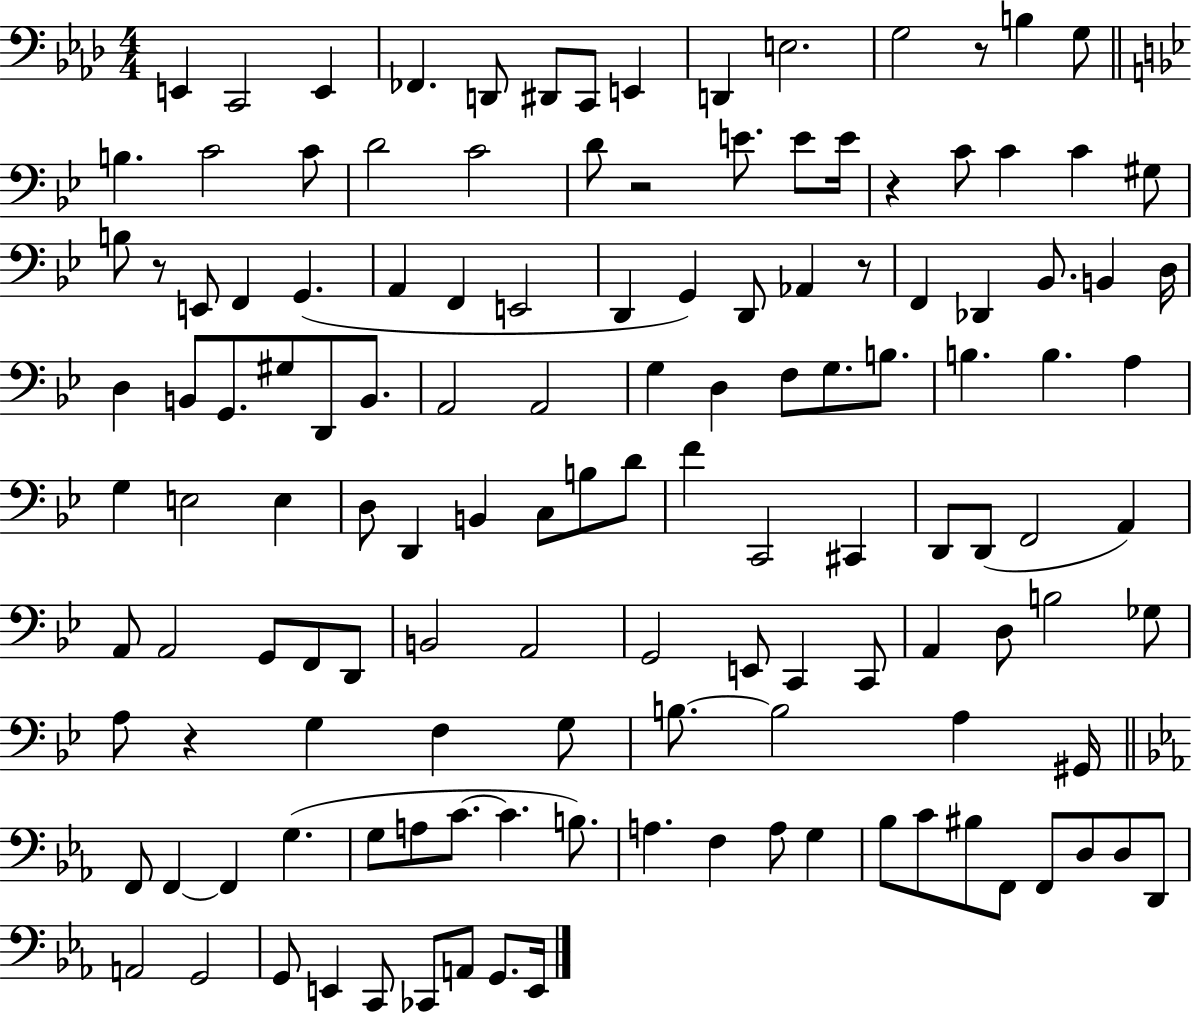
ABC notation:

X:1
T:
M:4/4
L:1/8
K:Ab clef=bass
=E,,2 C,,4 =E,,2 | _F,,3 =D,, ^D,, C,, =E,,2 | =D,,2 =E,6 | G,4 z =B,2 G, ||
K:Gm clef=bass
=B,3 C4 C | D4 C4 | D z4 =E3/2 =E =E/2 | z2 C C2 C2 ^G, |
=B, z =E,, F,,2 (G,,3 | A,,2 F,,2 =E,,4 | D,,2 G,,2) D,, _A,,2 z | F,,2 _D,,2 B,,3/2 =B,,2 =D,/2 |
D,2 =B,, G,,3/2 ^G, D,, =B,,3/2 | A,,4 A,,4 | G,2 D,2 F, G,3/2 =B,3/2 | =B,3 =B,3 A,2 |
G,2 =E,4 =E,2 | D, D,,2 =B,,2 C, =B, D | F2 C,,4 ^C,,2 | D,, (D,, F,,4 A,,2) |
A,, A,,4 G,, F,, D,, | =B,,4 A,,4 | G,,4 =E,, C,,2 C,, | A,,2 D, =B,4 _G, |
A, z2 G,2 F,2 G, | =B,3/2- =B,4 A,2 ^G,,/2 ||
K:Eb clef=bass
F,, F,,2- F,,2 (G,3 | G, =A, C3/2- C3 =B,3/2) | =A,3 F,2 =A, G,2 | B, C ^B, F,, F,, D, D, D,, |
=A,,4 G,,4 | G,, =E,,2 C,, _C,, =A,, G,,3/2 =E,,/2 |]